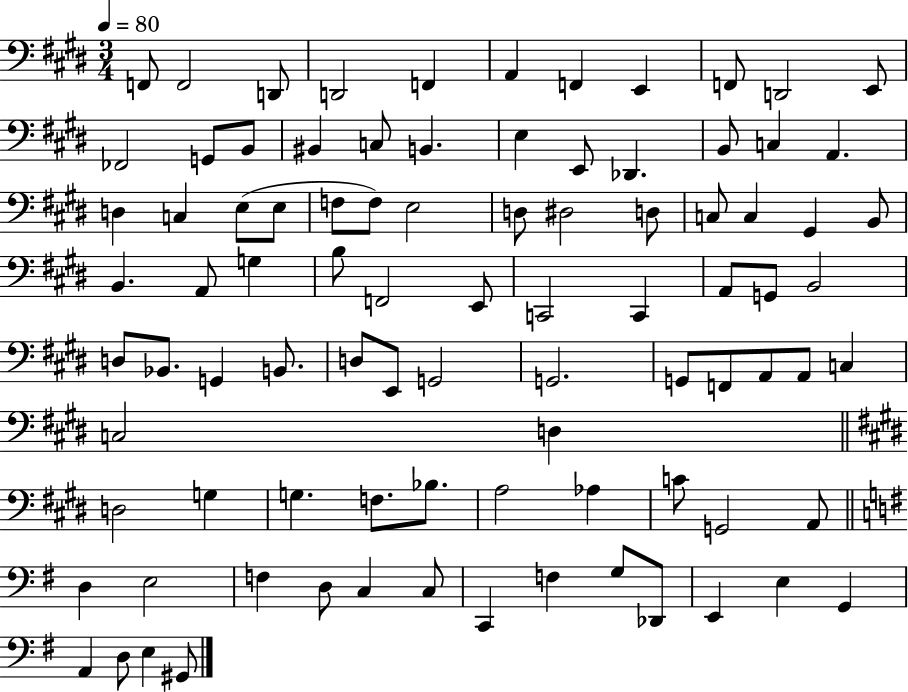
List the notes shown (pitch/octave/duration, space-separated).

F2/e F2/h D2/e D2/h F2/q A2/q F2/q E2/q F2/e D2/h E2/e Fb2/h G2/e B2/e B#2/q C3/e B2/q. E3/q E2/e Db2/q. B2/e C3/q A2/q. D3/q C3/q E3/e E3/e F3/e F3/e E3/h D3/e D#3/h D3/e C3/e C3/q G#2/q B2/e B2/q. A2/e G3/q B3/e F2/h E2/e C2/h C2/q A2/e G2/e B2/h D3/e Bb2/e. G2/q B2/e. D3/e E2/e G2/h G2/h. G2/e F2/e A2/e A2/e C3/q C3/h D3/q D3/h G3/q G3/q. F3/e. Bb3/e. A3/h Ab3/q C4/e G2/h A2/e D3/q E3/h F3/q D3/e C3/q C3/e C2/q F3/q G3/e Db2/e E2/q E3/q G2/q A2/q D3/e E3/q G#2/e